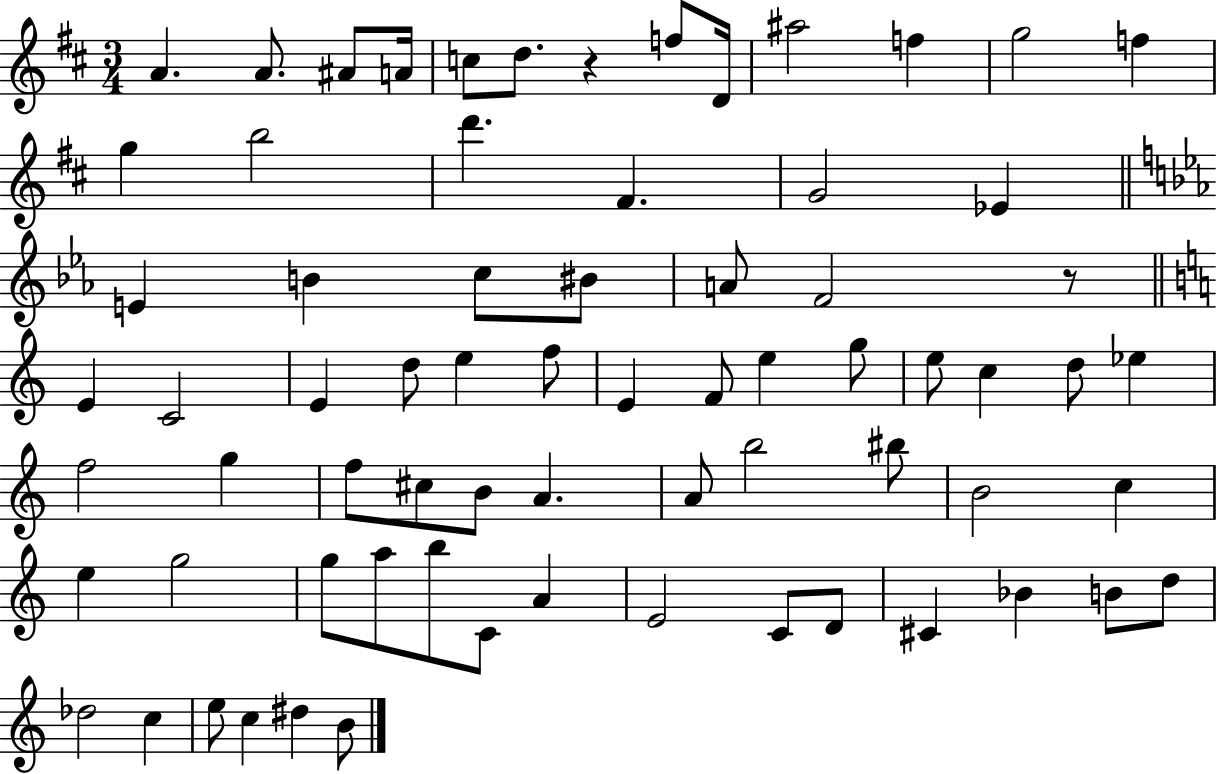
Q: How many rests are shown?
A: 2